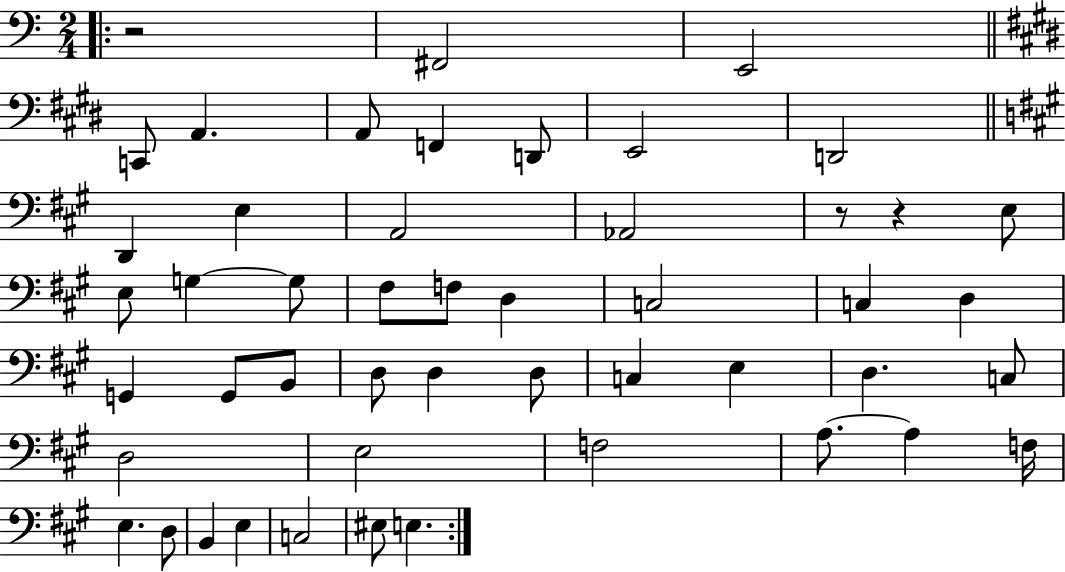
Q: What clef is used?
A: bass